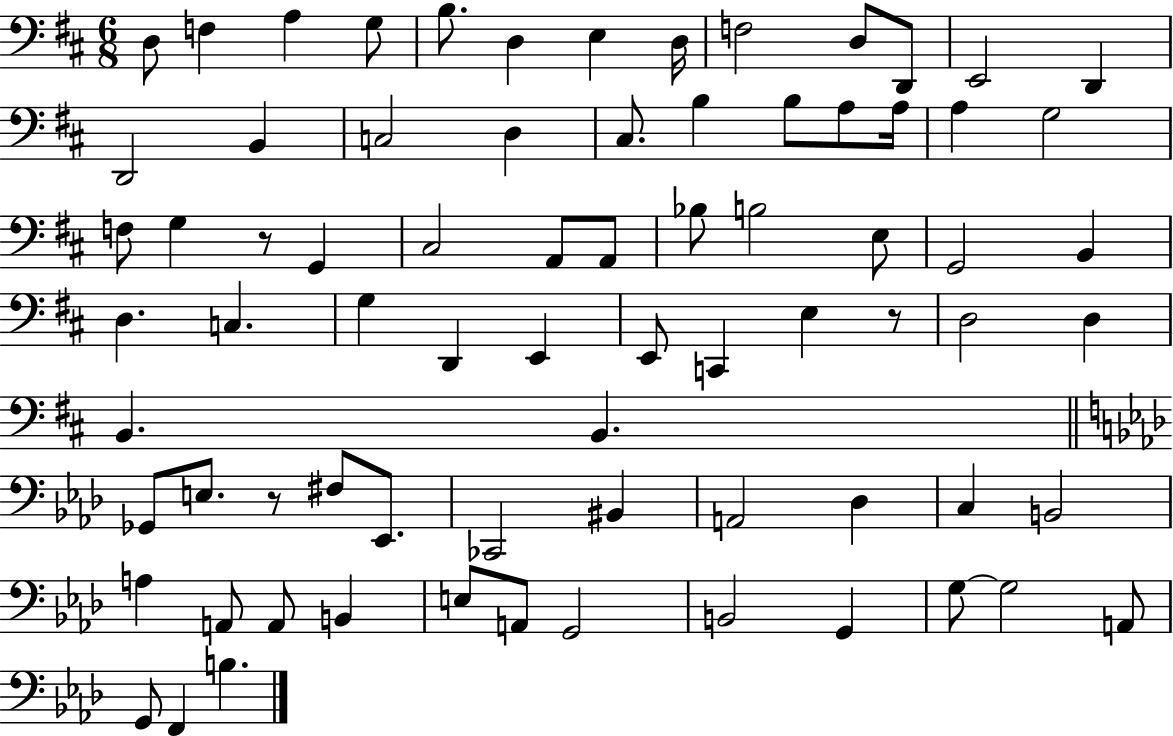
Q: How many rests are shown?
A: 3